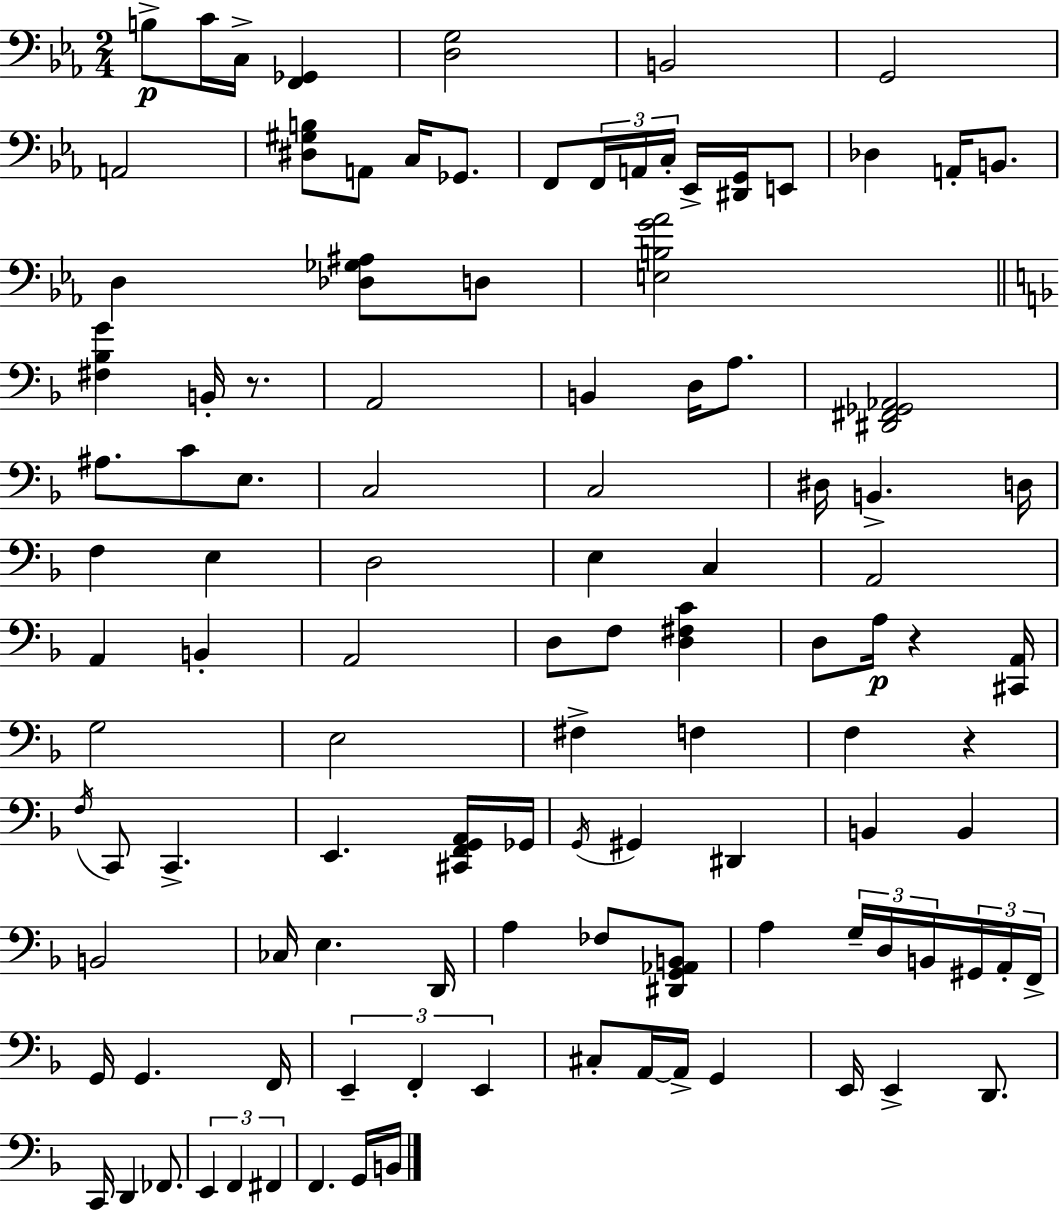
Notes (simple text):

B3/e C4/s C3/s [F2,Gb2]/q [D3,G3]/h B2/h G2/h A2/h [D#3,G#3,B3]/e A2/e C3/s Gb2/e. F2/e 3(F2/s A2/s C3/s) Eb2/s [D#2,G2]/s E2/e Db3/q A2/s B2/e. D3/q [Db3,Gb3,A#3]/e D3/e [E3,B3,G4,Ab4]/h [F#3,Bb3,G4]/q B2/s R/e. A2/h B2/q D3/s A3/e. [D#2,F#2,Gb2,Ab2]/h A#3/e. C4/e E3/e. C3/h C3/h D#3/s B2/q. D3/s F3/q E3/q D3/h E3/q C3/q A2/h A2/q B2/q A2/h D3/e F3/e [D3,F#3,C4]/q D3/e A3/s R/q [C#2,A2]/s G3/h E3/h F#3/q F3/q F3/q R/q {F3/s} C2/e C2/q. E2/q. [C#2,F2,G2,A2]/s Gb2/s {G2/s} G#2/q D#2/q B2/q B2/q B2/h Cb3/s E3/q. D2/s A3/q Fb3/e [D#2,G2,Ab2,B2]/e A3/q 3(G3/s D3/s B2/s) 3(G#2/s A2/s F2/s) G2/s G2/q. F2/s 3(E2/q F2/q E2/q) C#3/e A2/s A2/s G2/q E2/s E2/q D2/e. C2/s D2/q Fb2/e. 3(E2/q F2/q F#2/q) F2/q. G2/s B2/s